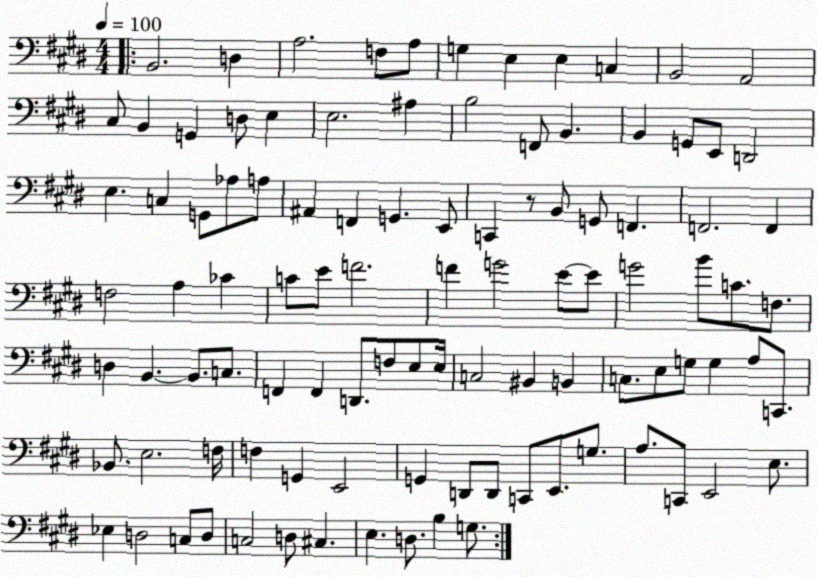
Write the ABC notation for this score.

X:1
T:
M:4/4
L:1/8
Q:1/4=100
K:E clef=bass
|: B,,6 =D,2 | A,6 =F, A, | =G,2 E,2 E,2 =C,2 | B,,4 A,,4 |
C, B,,2 =G,,2 =D, E,2 | E,6 ^A,2 | B,4 =F,, B,,3 | B,,2 =G,, E,, =D,,4 |
E,3 =C,2 =G,, _A, =A, | ^A,,2 =F,,2 =G,,3 E,, | =C,,2 z B,, =G,, =F,,3 | =F,,6 =F,,2 |
=F,4 A,2 _C2 | =C E =F6 | =F2 =G4 E- E | =G4 B =C3/2 =F,3/2 |
=D,2 B,,3- B,,3/2 =C,3/2 | =F,,2 =F,,2 =D,,3/2 =F, E, E,/2 | =C,4 ^B,,2 =B,,2 | =C,3/2 E, =G, =G,2 A, =C,,3/2 |
_B,,3/2 E,6 =F,/2 | =F,2 =G,,2 E,,4 | =G,,2 =D,, =D,, =C,, E,,3/2 =G,3/2 | A,3/2 =C,, E,,4 E,3/2 |
_E,2 =D,4 =C, =D, | =C,4 =D, ^C,3 | E,3 =D,3/2 B,2 =G,3/2 :|